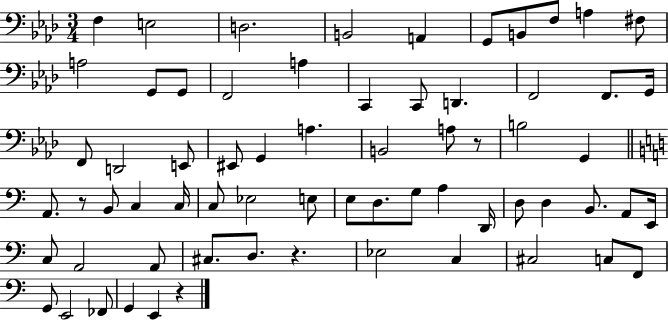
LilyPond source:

{
  \clef bass
  \numericTimeSignature
  \time 3/4
  \key aes \major
  f4 e2 | d2. | b,2 a,4 | g,8 b,8 f8 a4 fis8 | \break a2 g,8 g,8 | f,2 a4 | c,4 c,8 d,4. | f,2 f,8. g,16 | \break f,8 d,2 e,8 | eis,8 g,4 a4. | b,2 a8 r8 | b2 g,4 | \break \bar "||" \break \key c \major a,8. r8 b,8 c4 c16 | c8 ees2 e8 | e8 d8. g8 a4 d,16 | d8 d4 b,8. a,8 e,16 | \break c8 a,2 a,8 | cis8. d8. r4. | ees2 c4 | cis2 c8 f,8 | \break g,8 e,2 fes,8 | g,4 e,4 r4 | \bar "|."
}